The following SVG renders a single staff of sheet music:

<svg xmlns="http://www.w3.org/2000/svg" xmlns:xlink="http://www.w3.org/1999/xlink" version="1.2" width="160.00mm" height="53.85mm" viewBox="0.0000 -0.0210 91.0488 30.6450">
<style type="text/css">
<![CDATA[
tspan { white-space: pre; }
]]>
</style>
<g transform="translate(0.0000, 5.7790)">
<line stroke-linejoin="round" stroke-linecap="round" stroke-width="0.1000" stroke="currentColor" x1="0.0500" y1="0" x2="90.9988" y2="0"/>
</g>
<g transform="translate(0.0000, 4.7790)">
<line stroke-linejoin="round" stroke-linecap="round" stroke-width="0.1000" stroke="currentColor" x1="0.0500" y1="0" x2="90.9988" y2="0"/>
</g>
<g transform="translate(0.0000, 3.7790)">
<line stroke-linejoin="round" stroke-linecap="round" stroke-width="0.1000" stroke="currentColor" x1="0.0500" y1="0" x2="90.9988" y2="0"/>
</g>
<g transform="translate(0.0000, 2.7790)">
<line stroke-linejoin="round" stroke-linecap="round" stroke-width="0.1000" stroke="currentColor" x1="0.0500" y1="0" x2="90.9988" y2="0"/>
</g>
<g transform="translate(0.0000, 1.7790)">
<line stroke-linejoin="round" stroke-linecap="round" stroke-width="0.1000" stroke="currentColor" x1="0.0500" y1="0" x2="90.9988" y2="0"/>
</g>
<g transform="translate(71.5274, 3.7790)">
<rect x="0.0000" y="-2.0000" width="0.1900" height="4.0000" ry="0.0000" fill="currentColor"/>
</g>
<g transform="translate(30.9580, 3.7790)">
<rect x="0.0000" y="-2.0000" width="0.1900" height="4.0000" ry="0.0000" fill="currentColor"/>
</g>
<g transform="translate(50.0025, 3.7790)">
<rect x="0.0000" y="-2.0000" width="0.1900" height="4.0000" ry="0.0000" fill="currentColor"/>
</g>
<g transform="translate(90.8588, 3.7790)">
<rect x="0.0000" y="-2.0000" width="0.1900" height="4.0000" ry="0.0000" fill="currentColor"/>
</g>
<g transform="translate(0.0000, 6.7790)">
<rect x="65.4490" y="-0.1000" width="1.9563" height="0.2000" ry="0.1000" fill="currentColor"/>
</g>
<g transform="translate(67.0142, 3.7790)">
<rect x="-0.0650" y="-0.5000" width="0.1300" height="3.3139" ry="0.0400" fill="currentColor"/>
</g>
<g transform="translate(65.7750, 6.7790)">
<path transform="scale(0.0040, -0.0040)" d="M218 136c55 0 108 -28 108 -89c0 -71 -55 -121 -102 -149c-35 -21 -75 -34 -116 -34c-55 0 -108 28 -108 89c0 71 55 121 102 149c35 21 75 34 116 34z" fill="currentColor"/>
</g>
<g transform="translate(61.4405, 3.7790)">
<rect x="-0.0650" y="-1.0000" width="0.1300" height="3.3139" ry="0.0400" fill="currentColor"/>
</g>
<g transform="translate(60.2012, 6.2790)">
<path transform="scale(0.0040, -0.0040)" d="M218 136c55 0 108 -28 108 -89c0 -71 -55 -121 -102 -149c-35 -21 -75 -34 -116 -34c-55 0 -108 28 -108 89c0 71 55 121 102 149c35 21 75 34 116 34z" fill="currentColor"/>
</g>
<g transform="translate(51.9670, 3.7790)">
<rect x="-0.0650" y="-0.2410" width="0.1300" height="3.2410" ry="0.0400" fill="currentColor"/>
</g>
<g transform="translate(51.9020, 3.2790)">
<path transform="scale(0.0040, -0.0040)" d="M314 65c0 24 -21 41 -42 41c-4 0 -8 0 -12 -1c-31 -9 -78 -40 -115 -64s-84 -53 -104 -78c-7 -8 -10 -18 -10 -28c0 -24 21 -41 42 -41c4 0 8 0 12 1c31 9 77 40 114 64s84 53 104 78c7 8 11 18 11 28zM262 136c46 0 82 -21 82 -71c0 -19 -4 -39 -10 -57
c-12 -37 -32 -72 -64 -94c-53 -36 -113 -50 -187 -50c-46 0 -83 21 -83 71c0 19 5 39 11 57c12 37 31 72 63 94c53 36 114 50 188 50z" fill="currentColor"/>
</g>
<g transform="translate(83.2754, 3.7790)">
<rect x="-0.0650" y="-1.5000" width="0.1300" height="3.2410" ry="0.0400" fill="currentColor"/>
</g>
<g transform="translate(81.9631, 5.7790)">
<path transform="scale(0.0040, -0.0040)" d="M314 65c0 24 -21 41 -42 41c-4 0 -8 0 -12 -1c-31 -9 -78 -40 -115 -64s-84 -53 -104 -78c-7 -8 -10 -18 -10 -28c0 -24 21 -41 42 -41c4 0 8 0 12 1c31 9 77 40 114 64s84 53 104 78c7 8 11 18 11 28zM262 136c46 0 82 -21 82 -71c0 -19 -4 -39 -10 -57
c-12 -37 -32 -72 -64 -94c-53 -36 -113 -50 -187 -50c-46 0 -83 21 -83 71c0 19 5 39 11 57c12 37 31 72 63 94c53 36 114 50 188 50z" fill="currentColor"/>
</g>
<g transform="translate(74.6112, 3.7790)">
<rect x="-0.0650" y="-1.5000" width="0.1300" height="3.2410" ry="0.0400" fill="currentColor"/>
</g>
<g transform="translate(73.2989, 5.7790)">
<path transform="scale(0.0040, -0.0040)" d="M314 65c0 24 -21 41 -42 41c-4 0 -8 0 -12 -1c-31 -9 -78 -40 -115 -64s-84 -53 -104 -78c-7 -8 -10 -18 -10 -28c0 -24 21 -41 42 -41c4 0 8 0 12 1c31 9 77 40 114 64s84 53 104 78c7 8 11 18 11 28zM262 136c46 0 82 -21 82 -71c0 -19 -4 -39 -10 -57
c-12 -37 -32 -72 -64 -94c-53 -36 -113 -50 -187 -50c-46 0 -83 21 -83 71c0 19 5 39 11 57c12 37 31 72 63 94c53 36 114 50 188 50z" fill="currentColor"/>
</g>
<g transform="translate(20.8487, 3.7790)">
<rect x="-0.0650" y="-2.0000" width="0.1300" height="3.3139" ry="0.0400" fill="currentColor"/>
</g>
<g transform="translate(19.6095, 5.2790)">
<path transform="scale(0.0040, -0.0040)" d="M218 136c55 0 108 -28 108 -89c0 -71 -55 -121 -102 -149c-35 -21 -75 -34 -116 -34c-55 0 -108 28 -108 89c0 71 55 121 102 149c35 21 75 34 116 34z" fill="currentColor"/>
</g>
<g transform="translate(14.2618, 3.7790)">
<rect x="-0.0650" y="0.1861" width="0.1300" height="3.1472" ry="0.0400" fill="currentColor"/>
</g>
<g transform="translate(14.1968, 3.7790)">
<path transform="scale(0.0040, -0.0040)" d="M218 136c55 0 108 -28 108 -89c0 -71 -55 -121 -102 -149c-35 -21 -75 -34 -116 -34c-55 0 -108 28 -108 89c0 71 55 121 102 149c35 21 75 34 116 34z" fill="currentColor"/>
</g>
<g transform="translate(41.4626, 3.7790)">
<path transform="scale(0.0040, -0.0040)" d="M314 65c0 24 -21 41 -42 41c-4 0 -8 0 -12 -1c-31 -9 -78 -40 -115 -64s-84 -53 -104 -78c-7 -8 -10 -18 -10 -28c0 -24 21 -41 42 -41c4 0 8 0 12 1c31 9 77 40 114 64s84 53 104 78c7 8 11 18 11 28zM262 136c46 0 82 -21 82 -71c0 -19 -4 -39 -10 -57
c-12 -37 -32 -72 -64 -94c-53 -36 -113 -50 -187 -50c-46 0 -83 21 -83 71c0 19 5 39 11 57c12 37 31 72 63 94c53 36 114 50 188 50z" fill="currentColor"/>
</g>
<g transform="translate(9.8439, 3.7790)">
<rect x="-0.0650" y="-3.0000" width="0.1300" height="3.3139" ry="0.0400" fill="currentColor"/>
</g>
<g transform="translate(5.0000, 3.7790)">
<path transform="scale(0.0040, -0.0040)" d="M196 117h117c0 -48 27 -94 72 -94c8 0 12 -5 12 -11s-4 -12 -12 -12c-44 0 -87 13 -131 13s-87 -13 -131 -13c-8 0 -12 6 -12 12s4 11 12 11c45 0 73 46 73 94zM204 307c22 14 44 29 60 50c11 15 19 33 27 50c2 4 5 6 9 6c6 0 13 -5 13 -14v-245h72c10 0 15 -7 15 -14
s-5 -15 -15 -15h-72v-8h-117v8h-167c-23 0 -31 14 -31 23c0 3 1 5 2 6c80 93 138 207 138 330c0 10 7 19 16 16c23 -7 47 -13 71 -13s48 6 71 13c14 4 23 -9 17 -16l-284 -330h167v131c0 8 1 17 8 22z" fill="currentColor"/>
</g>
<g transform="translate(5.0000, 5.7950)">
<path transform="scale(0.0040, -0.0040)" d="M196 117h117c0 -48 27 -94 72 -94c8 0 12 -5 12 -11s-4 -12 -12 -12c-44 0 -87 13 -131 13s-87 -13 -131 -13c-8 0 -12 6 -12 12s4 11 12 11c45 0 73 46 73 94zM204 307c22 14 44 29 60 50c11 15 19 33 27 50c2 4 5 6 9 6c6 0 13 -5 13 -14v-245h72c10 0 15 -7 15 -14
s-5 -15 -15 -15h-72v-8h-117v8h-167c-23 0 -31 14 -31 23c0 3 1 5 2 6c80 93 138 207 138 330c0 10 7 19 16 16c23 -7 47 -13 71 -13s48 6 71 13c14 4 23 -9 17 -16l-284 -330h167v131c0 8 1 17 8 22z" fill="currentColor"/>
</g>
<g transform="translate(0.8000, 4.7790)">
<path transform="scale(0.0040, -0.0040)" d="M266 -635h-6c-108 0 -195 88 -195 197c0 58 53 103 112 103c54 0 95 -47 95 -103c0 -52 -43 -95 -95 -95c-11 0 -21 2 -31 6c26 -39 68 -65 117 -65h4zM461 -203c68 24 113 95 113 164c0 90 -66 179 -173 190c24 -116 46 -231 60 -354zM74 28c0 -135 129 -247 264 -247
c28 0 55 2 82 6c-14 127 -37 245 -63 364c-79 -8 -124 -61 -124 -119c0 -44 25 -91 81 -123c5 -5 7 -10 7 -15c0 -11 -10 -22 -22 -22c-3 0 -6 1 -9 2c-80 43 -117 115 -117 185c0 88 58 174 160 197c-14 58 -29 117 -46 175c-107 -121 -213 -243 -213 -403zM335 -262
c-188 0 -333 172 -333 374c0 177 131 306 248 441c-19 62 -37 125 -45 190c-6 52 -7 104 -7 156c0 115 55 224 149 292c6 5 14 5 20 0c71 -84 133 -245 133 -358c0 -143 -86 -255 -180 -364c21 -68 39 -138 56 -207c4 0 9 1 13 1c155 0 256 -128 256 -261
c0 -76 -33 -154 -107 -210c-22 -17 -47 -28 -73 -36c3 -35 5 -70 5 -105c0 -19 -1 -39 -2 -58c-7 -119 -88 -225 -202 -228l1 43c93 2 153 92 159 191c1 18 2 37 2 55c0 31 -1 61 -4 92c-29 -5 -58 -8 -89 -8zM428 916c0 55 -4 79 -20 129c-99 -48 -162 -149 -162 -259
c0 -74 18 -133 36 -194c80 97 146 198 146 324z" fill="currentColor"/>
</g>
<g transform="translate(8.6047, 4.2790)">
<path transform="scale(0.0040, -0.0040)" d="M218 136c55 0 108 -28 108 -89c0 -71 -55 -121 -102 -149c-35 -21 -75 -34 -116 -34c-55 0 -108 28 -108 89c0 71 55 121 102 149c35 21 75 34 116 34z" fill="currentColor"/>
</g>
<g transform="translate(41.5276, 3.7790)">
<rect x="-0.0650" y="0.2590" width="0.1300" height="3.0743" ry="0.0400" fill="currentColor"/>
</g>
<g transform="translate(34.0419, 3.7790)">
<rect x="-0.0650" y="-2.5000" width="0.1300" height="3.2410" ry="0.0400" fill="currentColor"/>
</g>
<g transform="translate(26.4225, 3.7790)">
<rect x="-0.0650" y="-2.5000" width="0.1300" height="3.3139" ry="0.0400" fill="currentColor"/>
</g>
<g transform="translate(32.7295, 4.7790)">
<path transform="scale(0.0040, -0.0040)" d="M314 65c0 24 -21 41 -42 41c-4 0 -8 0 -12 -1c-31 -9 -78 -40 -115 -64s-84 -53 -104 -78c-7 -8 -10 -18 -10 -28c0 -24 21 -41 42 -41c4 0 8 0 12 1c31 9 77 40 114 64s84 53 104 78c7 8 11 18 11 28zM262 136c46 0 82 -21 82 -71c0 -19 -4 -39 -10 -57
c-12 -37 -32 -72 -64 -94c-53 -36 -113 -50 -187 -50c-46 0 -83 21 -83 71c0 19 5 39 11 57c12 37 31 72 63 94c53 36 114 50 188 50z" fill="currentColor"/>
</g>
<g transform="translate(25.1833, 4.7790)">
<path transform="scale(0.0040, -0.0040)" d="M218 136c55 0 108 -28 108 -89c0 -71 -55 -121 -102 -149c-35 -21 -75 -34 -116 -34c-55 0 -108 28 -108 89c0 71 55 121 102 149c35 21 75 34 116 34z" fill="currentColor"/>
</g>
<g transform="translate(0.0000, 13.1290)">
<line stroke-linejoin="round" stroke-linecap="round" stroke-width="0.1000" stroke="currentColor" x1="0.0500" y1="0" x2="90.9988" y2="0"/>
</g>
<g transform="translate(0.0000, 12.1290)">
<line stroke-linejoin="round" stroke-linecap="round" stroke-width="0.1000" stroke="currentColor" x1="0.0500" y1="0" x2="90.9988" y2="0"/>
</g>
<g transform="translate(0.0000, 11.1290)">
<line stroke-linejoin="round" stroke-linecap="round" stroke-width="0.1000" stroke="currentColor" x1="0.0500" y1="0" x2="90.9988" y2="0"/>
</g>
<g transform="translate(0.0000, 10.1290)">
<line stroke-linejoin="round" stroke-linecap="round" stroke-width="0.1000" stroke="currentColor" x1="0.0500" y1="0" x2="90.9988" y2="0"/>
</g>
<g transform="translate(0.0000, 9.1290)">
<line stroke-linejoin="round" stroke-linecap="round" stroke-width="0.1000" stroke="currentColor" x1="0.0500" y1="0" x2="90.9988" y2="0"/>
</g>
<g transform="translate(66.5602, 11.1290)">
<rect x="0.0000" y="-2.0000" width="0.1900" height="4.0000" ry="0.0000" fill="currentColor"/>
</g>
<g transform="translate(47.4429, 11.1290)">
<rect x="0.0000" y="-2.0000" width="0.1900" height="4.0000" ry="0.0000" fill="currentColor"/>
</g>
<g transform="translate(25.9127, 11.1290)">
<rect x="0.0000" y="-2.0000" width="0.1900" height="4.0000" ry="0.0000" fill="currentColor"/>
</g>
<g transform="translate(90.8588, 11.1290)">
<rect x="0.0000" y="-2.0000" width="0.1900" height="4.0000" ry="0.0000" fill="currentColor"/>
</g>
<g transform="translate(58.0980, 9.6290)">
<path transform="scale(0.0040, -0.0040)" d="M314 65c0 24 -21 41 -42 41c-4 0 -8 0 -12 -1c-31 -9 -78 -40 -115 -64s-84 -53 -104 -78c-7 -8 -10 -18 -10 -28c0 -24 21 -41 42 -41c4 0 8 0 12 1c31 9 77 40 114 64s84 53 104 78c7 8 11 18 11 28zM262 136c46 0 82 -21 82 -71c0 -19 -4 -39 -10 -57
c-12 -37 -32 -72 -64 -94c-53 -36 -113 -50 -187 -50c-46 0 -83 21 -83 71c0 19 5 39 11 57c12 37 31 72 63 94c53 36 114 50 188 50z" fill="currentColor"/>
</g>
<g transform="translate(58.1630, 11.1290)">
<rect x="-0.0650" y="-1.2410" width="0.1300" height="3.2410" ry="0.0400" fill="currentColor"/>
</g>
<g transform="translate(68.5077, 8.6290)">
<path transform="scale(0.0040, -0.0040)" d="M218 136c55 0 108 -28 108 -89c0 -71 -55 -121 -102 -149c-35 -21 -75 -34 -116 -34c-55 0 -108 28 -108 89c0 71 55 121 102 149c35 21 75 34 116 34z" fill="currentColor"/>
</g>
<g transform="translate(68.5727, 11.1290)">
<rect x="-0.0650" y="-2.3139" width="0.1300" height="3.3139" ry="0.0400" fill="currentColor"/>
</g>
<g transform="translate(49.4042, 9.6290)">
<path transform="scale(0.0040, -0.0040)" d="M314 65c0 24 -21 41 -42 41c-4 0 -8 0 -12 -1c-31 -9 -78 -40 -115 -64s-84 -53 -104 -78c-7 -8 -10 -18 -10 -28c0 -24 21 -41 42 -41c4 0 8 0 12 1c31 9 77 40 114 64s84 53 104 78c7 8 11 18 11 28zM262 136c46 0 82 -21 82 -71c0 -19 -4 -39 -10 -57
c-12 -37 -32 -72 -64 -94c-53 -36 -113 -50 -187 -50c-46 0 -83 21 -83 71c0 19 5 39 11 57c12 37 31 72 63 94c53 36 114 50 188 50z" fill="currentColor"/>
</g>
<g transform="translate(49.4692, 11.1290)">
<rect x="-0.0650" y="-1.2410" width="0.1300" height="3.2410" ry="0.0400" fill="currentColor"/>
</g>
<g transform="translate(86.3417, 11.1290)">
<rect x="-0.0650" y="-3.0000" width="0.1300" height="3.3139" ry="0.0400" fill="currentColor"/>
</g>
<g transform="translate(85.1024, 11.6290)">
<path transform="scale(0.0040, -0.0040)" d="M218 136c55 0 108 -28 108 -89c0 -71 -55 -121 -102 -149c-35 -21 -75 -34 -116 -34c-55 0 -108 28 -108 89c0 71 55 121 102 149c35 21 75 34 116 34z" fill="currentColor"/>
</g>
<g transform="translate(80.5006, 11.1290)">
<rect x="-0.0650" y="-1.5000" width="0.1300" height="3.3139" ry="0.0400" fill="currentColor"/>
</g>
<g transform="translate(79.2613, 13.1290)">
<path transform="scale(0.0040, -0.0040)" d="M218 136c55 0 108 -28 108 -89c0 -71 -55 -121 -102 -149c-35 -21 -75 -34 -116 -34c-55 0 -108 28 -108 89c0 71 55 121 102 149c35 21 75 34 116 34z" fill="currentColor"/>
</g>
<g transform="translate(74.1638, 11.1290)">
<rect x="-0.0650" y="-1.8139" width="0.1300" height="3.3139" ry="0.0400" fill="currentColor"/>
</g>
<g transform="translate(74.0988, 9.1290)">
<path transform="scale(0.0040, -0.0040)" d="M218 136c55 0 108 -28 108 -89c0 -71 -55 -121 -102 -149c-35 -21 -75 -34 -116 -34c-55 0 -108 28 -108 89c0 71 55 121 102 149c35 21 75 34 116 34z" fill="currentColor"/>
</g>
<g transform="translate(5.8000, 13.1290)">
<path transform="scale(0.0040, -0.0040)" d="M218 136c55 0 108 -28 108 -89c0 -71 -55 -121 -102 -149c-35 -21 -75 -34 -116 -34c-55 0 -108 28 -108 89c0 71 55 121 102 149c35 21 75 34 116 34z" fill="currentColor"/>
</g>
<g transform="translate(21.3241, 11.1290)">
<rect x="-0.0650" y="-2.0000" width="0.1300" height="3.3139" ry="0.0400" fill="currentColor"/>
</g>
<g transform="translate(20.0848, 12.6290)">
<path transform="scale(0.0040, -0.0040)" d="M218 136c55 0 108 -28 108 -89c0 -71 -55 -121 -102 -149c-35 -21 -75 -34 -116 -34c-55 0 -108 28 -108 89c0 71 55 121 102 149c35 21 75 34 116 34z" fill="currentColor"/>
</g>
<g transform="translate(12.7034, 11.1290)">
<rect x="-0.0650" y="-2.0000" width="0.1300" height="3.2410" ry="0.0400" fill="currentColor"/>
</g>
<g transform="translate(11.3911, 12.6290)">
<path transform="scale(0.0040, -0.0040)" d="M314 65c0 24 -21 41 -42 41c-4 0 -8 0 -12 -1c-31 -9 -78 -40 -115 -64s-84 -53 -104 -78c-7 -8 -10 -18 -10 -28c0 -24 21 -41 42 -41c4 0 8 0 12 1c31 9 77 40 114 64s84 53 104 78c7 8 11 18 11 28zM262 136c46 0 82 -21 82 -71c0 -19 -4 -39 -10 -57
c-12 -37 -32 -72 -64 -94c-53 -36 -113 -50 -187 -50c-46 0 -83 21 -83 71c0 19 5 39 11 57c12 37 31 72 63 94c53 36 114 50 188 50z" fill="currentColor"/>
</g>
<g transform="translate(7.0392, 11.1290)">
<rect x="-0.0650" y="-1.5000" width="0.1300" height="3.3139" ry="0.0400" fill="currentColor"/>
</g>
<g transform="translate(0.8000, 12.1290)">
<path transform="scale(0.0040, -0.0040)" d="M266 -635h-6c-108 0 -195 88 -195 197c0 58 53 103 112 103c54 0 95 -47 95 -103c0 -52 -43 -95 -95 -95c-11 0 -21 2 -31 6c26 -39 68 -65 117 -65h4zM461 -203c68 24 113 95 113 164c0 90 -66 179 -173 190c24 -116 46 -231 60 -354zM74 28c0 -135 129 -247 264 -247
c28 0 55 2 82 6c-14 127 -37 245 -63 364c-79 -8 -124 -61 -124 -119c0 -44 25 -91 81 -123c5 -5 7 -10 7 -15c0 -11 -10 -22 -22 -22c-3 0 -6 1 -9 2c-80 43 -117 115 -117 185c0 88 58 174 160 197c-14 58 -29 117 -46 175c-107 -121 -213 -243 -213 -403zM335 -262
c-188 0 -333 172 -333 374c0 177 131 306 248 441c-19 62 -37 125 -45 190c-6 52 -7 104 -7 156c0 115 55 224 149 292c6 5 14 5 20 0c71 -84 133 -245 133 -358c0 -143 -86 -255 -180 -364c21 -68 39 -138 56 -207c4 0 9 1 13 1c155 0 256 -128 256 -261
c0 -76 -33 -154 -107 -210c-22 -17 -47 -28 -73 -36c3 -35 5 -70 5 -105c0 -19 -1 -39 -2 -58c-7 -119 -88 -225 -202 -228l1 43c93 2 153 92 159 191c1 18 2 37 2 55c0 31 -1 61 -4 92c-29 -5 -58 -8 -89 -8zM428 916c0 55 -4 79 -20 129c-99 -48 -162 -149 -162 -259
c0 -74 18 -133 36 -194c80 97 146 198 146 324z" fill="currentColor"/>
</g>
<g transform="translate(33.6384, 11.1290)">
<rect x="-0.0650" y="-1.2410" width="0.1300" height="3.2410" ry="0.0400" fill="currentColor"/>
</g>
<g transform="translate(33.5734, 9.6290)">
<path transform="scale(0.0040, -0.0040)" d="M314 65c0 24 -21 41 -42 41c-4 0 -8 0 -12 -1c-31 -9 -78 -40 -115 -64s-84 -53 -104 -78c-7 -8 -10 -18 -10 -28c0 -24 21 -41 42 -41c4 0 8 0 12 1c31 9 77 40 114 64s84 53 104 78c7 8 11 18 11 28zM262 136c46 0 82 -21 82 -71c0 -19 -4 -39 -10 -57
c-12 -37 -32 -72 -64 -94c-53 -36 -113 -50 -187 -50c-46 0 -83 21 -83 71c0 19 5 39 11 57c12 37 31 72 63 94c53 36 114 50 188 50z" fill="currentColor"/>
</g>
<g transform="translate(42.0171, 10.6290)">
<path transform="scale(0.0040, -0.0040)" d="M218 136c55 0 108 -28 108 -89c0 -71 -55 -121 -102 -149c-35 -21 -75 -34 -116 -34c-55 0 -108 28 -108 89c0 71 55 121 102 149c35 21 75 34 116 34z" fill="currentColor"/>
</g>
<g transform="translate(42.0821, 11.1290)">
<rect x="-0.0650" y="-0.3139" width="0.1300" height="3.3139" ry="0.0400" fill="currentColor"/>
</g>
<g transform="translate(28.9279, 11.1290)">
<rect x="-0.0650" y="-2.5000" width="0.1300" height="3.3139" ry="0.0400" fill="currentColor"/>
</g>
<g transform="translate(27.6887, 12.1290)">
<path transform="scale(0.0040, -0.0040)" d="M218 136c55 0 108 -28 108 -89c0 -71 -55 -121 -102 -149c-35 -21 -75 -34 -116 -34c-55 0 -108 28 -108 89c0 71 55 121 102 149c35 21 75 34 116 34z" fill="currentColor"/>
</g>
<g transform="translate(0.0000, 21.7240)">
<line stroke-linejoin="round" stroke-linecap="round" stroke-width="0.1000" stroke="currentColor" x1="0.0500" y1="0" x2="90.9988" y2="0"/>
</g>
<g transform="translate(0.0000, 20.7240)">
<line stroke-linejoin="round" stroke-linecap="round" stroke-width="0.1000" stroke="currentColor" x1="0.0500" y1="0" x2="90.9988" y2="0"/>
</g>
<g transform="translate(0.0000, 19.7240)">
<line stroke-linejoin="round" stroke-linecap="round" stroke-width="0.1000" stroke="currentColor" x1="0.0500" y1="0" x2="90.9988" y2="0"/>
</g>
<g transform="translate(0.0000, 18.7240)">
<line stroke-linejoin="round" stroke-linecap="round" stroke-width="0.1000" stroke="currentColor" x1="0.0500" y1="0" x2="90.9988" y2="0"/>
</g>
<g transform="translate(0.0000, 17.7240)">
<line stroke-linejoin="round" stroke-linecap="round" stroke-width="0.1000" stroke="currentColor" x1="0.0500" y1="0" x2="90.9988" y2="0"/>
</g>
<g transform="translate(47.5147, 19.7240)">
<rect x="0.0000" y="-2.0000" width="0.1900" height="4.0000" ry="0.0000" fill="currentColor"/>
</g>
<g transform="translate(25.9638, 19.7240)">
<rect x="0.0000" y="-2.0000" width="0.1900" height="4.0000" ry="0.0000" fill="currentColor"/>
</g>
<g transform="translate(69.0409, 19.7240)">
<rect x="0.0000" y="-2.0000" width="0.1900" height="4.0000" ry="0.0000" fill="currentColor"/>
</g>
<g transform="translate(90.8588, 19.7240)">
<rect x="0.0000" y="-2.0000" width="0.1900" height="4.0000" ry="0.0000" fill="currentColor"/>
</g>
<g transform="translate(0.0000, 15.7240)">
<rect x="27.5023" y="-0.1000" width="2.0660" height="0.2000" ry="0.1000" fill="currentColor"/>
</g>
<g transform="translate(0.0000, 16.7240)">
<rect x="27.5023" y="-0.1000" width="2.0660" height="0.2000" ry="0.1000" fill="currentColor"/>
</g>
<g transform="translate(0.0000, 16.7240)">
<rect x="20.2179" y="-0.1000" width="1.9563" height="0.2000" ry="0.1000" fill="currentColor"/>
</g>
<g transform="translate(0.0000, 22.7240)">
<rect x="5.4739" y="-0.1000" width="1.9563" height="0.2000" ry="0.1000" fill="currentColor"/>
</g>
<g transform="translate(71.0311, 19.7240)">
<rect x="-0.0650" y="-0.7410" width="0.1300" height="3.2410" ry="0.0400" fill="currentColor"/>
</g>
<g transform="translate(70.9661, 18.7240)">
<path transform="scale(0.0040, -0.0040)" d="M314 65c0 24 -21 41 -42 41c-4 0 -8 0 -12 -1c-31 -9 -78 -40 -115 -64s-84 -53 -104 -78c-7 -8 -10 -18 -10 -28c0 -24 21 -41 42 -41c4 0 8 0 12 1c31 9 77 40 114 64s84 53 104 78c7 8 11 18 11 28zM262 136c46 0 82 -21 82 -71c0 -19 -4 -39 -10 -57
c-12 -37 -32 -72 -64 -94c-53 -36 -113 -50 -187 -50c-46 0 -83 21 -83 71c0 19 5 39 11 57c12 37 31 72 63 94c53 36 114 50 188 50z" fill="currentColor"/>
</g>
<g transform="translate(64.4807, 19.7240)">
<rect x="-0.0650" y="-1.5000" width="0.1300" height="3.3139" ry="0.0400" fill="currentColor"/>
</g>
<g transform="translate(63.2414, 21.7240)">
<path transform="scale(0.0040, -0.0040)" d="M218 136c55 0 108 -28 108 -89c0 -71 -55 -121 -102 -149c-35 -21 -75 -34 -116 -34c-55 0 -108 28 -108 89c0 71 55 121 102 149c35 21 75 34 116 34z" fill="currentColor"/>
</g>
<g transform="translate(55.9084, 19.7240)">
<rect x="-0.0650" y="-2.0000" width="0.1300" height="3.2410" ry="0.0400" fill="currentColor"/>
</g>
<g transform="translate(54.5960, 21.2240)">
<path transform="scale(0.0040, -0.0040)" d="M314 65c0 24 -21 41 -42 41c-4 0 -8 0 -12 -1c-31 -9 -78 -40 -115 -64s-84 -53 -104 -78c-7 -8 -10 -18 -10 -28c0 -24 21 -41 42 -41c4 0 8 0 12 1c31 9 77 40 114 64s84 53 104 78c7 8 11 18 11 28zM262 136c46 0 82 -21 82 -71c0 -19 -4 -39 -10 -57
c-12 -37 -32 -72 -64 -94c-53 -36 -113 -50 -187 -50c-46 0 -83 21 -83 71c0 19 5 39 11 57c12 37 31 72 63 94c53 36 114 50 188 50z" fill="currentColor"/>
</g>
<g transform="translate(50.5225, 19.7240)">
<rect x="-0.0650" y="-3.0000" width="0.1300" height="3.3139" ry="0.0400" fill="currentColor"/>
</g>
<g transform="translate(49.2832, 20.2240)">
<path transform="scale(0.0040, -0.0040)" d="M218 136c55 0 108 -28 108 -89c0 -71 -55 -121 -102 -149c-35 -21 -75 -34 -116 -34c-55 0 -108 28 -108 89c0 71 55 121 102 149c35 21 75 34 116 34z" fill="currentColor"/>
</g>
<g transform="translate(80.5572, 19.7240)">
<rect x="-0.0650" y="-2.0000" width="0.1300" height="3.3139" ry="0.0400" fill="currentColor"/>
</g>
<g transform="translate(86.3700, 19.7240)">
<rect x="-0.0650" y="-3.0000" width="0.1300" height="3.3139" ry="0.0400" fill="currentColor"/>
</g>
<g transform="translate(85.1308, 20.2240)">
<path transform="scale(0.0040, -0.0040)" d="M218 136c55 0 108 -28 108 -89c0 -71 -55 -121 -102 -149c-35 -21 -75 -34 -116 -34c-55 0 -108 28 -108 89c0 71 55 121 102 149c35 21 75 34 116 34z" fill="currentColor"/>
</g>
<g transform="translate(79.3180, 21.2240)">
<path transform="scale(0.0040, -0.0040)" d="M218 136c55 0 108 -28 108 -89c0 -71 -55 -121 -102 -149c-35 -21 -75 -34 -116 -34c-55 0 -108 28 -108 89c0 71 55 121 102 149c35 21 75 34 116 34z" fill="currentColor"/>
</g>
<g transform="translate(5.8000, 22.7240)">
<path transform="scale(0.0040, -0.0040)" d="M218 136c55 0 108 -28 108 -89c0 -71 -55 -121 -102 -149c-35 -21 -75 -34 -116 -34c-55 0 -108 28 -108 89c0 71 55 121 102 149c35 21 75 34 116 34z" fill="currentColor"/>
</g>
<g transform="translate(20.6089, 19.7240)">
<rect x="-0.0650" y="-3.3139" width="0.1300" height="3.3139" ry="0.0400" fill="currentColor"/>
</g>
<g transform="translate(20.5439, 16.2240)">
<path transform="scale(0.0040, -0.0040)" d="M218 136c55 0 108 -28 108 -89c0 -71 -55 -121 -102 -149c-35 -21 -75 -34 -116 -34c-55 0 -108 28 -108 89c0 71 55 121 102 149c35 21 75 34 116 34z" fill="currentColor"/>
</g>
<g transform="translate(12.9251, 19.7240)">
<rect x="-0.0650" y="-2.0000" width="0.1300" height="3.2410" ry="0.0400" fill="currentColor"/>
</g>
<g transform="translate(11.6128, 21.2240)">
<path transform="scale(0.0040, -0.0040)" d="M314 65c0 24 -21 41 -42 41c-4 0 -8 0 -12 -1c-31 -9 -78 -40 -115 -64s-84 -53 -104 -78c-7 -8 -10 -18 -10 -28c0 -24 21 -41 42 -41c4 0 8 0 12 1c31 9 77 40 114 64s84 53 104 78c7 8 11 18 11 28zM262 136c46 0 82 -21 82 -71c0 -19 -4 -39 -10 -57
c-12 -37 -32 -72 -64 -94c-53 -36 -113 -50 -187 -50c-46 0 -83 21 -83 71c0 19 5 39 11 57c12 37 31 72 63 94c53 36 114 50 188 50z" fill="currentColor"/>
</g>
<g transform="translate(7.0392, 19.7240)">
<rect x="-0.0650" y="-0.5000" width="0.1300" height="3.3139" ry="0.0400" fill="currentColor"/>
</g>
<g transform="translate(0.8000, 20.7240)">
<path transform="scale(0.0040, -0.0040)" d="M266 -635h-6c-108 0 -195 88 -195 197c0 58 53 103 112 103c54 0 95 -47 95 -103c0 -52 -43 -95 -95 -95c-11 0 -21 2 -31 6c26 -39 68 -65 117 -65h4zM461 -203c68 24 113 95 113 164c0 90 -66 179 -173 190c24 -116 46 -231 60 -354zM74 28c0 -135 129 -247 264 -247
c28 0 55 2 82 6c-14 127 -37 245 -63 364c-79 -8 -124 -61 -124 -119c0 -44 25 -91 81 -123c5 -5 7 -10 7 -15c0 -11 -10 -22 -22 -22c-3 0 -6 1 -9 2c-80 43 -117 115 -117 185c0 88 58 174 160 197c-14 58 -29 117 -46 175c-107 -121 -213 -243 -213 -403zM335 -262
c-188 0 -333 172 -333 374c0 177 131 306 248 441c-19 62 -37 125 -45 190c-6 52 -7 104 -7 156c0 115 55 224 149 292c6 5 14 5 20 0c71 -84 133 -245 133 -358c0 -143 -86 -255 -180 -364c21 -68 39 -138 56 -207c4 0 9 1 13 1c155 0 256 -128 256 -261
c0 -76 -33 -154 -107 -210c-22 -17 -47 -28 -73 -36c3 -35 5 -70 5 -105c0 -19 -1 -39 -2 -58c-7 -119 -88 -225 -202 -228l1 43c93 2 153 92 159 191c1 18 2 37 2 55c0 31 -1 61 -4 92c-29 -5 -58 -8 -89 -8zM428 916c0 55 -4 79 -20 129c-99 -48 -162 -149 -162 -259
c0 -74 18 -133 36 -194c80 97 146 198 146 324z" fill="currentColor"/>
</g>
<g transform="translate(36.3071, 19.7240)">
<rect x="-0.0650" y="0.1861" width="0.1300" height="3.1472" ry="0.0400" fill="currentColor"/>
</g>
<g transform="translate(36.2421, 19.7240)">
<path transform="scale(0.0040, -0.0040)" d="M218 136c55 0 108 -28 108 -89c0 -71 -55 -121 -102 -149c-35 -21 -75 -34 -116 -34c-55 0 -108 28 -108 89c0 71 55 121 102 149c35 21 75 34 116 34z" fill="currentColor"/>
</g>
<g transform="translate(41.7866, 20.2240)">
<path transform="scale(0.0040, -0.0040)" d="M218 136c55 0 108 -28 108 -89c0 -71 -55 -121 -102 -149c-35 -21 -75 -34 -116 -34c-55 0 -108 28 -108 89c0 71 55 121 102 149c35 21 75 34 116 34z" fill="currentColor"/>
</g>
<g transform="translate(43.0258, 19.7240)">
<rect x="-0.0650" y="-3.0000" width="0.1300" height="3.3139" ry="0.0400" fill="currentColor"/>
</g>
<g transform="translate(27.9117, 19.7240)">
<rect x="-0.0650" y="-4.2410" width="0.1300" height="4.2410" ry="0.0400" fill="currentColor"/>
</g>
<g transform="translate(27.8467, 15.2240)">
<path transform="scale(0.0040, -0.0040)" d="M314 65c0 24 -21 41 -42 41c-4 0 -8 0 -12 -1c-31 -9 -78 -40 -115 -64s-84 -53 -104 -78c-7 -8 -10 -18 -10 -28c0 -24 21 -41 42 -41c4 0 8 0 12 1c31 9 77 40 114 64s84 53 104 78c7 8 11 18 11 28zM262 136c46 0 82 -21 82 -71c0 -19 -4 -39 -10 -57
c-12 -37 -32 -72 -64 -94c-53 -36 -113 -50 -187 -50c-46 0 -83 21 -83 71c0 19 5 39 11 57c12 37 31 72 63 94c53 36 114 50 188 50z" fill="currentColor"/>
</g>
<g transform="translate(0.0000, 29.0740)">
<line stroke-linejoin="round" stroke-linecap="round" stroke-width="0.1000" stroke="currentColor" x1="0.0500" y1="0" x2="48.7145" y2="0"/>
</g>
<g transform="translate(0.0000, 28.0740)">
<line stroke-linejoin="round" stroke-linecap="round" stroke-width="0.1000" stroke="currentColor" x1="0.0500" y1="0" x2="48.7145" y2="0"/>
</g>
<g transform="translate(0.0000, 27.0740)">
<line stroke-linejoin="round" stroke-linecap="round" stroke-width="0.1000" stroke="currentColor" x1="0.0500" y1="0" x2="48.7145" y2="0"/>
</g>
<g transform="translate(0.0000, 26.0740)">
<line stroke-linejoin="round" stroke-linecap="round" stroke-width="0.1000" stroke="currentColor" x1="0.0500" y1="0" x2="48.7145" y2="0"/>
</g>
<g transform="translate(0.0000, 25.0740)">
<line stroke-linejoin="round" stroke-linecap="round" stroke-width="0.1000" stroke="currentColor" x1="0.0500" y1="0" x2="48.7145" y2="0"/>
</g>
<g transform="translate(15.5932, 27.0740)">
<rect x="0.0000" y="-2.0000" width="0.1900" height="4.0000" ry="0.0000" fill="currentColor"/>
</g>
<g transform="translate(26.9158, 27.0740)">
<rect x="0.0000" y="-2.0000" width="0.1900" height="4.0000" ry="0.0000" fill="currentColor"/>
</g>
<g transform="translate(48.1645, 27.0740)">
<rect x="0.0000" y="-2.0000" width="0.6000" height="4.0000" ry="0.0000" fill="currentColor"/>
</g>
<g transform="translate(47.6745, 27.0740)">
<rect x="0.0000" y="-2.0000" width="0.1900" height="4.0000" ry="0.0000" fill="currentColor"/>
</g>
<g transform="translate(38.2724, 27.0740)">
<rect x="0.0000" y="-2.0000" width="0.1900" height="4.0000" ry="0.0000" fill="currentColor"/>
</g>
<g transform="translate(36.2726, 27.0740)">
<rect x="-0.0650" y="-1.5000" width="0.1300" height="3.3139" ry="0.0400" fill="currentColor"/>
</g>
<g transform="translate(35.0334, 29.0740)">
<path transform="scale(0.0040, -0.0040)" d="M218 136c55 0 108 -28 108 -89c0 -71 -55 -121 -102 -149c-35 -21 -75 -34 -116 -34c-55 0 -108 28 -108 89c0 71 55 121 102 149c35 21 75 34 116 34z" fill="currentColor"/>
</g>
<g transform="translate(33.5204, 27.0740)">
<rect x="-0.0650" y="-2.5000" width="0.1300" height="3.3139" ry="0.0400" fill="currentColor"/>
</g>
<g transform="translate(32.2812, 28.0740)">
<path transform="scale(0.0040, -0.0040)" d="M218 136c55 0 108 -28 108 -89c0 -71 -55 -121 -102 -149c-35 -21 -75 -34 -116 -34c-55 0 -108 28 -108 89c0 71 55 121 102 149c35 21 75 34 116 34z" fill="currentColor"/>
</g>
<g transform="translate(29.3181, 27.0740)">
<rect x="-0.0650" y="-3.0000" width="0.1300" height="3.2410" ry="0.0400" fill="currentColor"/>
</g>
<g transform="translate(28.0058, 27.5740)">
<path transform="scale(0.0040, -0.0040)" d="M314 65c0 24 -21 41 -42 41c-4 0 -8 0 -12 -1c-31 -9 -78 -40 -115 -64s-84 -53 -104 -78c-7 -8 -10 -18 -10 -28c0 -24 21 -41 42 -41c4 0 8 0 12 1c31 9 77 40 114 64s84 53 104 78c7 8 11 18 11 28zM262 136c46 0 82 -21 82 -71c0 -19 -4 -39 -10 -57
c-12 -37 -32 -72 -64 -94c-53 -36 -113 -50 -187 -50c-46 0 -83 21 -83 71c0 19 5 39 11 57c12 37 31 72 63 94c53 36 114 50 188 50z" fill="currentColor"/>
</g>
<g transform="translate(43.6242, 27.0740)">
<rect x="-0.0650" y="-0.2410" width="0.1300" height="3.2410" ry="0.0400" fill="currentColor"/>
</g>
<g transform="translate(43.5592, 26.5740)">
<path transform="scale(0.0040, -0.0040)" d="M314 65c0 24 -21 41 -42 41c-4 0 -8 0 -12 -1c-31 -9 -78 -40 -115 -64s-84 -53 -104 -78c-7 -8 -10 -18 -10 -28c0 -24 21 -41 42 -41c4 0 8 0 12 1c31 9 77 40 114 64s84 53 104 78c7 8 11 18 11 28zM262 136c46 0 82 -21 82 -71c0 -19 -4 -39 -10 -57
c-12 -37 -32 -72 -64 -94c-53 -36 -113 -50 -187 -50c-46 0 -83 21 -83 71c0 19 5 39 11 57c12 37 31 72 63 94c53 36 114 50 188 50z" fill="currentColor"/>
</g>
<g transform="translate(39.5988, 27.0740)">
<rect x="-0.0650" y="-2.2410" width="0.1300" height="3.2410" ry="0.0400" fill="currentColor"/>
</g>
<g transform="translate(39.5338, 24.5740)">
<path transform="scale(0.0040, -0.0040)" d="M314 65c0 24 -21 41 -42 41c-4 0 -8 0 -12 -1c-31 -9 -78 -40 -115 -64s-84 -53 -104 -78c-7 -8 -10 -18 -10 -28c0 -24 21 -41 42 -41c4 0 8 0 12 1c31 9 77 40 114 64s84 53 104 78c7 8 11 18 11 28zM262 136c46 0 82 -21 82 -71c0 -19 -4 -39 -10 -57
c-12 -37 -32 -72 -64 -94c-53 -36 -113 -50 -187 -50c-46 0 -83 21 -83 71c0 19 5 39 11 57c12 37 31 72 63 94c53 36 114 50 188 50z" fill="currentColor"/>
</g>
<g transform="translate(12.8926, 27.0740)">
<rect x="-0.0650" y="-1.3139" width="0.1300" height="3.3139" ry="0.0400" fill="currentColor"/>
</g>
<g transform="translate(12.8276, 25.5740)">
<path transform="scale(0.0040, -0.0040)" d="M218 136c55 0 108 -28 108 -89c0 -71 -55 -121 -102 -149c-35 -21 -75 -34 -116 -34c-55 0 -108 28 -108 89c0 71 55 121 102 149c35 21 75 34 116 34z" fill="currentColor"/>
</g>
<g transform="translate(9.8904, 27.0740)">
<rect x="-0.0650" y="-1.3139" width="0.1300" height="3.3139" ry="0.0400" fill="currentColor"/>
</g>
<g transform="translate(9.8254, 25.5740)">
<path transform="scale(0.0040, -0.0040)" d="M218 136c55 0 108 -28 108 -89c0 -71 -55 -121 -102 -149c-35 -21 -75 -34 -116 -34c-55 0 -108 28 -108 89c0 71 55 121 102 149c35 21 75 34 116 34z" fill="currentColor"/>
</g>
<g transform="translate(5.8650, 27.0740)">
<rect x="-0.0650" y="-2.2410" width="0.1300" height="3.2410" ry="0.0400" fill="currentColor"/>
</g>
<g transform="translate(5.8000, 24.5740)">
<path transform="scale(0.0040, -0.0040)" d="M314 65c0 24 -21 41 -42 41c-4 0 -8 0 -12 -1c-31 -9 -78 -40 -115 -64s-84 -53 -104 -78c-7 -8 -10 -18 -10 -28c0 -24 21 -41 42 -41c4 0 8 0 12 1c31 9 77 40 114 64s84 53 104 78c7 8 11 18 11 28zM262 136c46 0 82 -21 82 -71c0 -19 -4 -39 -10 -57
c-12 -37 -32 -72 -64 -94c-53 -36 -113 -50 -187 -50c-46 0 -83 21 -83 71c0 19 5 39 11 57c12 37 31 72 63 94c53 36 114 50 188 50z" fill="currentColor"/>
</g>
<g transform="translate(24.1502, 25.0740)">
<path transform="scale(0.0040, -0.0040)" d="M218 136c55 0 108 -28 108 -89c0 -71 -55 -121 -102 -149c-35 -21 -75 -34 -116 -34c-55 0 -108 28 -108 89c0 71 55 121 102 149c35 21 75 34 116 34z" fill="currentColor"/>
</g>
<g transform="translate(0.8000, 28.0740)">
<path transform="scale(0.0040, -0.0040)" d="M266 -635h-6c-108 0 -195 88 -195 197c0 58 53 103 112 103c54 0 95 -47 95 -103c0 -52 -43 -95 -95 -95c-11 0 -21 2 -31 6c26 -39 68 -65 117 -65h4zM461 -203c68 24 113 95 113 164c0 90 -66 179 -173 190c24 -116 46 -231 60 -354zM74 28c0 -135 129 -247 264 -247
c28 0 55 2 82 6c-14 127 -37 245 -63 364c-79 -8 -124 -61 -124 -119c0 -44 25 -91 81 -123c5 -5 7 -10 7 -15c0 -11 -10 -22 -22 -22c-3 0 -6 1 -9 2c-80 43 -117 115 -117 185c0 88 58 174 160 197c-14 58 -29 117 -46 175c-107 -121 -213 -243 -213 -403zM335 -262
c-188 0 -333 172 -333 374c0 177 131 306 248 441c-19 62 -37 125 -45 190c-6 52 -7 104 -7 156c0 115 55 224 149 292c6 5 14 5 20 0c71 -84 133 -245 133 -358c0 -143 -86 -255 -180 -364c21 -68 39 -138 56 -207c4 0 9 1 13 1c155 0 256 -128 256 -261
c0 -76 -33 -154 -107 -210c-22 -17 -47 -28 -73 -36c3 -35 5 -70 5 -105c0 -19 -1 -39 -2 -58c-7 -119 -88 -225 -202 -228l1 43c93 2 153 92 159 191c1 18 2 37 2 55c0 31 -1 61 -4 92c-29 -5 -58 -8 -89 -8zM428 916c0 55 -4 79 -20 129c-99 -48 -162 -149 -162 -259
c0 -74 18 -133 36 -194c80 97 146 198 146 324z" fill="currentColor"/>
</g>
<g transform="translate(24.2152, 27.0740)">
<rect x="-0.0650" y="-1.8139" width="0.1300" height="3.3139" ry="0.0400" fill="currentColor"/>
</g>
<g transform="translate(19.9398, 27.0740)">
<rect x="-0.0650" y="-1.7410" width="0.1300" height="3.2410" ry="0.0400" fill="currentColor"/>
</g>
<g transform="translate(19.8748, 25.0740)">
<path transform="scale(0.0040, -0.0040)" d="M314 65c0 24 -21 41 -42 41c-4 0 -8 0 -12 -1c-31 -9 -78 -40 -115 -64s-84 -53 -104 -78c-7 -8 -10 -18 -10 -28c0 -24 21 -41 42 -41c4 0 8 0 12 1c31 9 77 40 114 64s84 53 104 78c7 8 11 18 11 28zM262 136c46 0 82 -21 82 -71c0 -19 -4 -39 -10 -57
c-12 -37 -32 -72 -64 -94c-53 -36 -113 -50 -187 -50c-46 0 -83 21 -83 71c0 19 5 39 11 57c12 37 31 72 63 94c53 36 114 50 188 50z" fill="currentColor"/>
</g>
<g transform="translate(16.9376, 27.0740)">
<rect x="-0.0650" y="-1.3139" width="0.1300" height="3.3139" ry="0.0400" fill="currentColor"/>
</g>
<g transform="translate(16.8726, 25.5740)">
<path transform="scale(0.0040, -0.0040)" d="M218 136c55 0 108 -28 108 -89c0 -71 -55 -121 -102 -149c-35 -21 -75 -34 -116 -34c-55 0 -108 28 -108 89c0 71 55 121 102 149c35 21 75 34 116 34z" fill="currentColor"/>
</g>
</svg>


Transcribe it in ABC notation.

X:1
T:
M:4/4
L:1/8
K:C
A2 B2 F2 G2 | G4 B4 | c4 D2 C2 | E4 E4 |
E2 F4 F2 | G2 e4 c2 | e4 e4 | g2 f2 E2 A2 |
C2 F4 b2 | d'4 B2 A2 | A2 F4 E2 | d4 F2 A2 |
g4 e2 e2 | e2 f4 f2 | A4 G2 E2 | g4 c4 |]